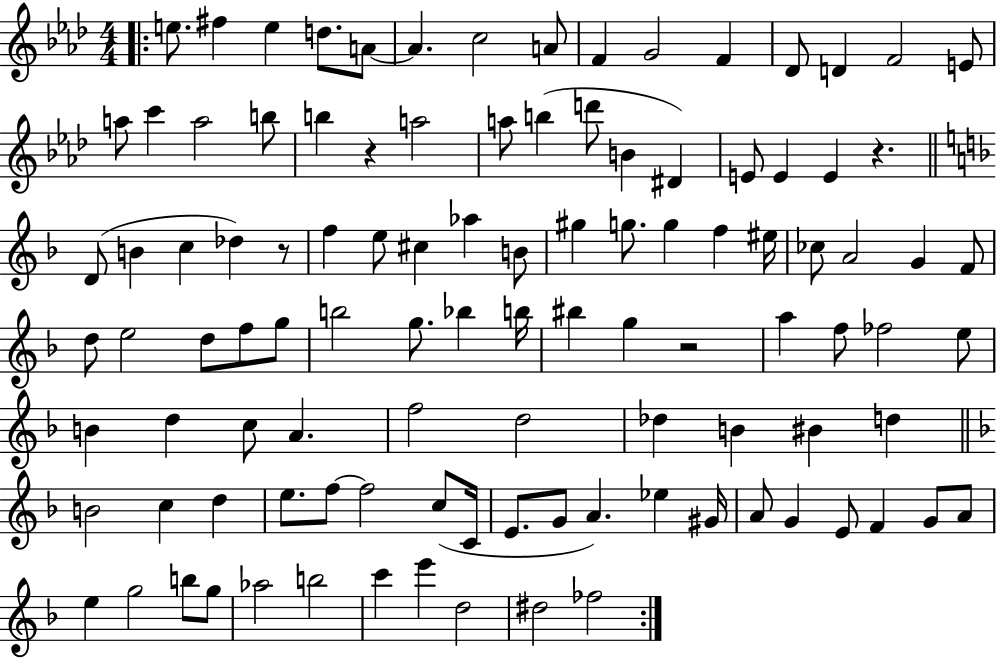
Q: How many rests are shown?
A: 4